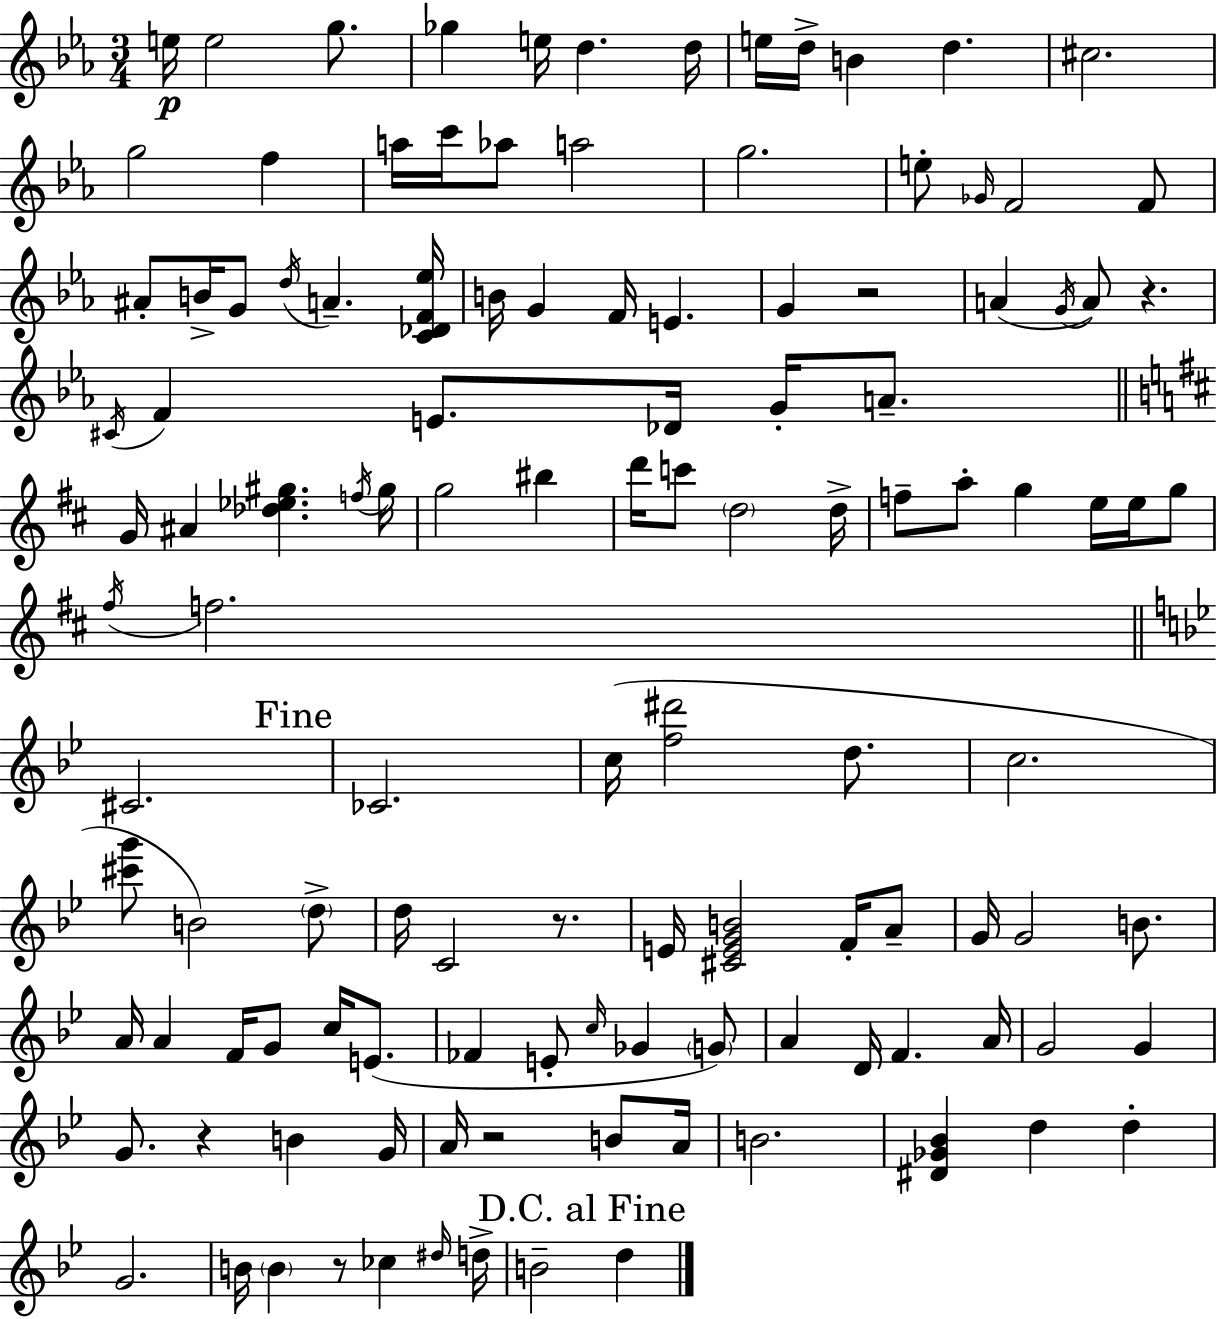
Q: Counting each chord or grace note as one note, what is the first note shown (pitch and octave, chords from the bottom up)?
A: E5